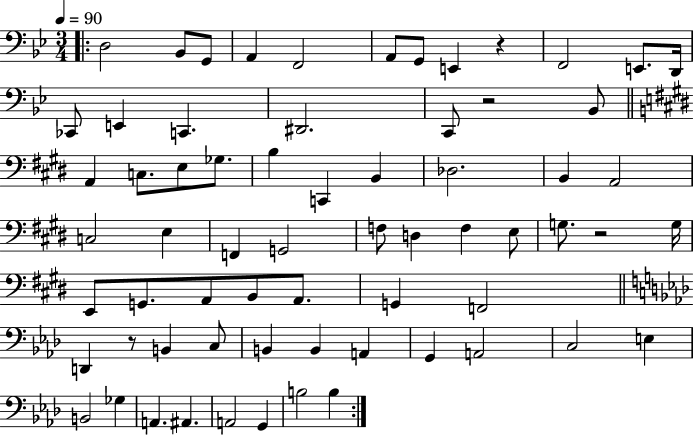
{
  \clef bass
  \numericTimeSignature
  \time 3/4
  \key bes \major
  \tempo 4 = 90
  \repeat volta 2 { \bar ".|:" d2 bes,8 g,8 | a,4 f,2 | a,8 g,8 e,4 r4 | f,2 e,8. d,16 | \break ces,8 e,4 c,4. | dis,2. | c,8 r2 bes,8 | \bar "||" \break \key e \major a,4 c8. e8 ges8. | b4 c,4 b,4 | des2. | b,4 a,2 | \break c2 e4 | f,4 g,2 | f8 d4 f4 e8 | g8. r2 g16 | \break e,8 g,8. a,8 b,8 a,8. | g,4 f,2 | \bar "||" \break \key aes \major d,4 r8 b,4 c8 | b,4 b,4 a,4 | g,4 a,2 | c2 e4 | \break b,2 ges4 | a,4. ais,4. | a,2 g,4 | b2 b4 | \break }
}